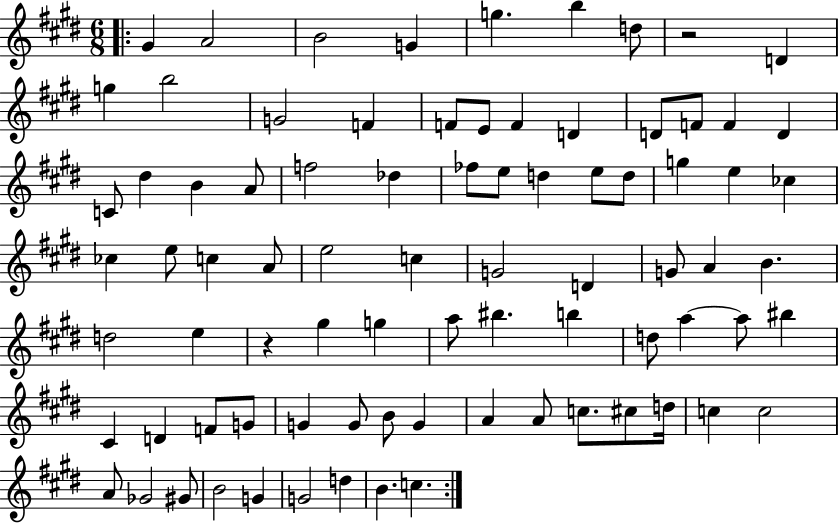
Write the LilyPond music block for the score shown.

{
  \clef treble
  \numericTimeSignature
  \time 6/8
  \key e \major
  \repeat volta 2 { \bar ".|:" gis'4 a'2 | b'2 g'4 | g''4. b''4 d''8 | r2 d'4 | \break g''4 b''2 | g'2 f'4 | f'8 e'8 f'4 d'4 | d'8 f'8 f'4 d'4 | \break c'8 dis''4 b'4 a'8 | f''2 des''4 | fes''8 e''8 d''4 e''8 d''8 | g''4 e''4 ces''4 | \break ces''4 e''8 c''4 a'8 | e''2 c''4 | g'2 d'4 | g'8 a'4 b'4. | \break d''2 e''4 | r4 gis''4 g''4 | a''8 bis''4. b''4 | d''8 a''4~ a''8 bis''4 | \break cis'4 d'4 f'8 g'8 | g'4 g'8 b'8 g'4 | a'4 a'8 c''8. cis''8 d''16 | c''4 c''2 | \break a'8 ges'2 gis'8 | b'2 g'4 | g'2 d''4 | b'4. c''4. | \break }
}